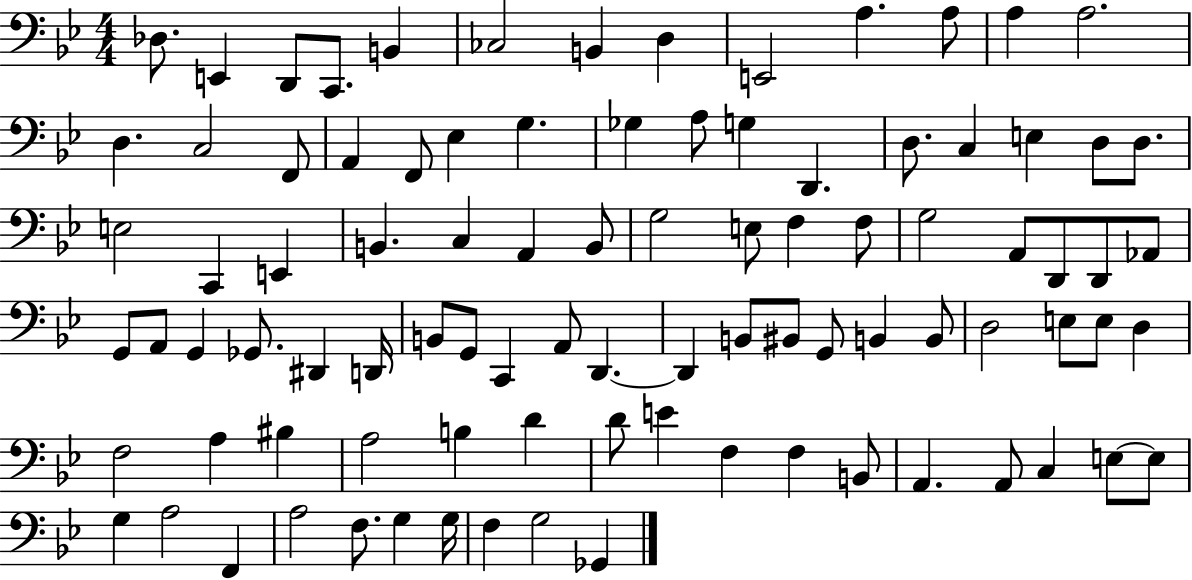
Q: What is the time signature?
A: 4/4